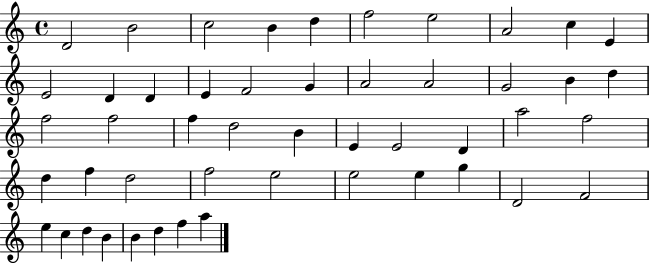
{
  \clef treble
  \time 4/4
  \defaultTimeSignature
  \key c \major
  d'2 b'2 | c''2 b'4 d''4 | f''2 e''2 | a'2 c''4 e'4 | \break e'2 d'4 d'4 | e'4 f'2 g'4 | a'2 a'2 | g'2 b'4 d''4 | \break f''2 f''2 | f''4 d''2 b'4 | e'4 e'2 d'4 | a''2 f''2 | \break d''4 f''4 d''2 | f''2 e''2 | e''2 e''4 g''4 | d'2 f'2 | \break e''4 c''4 d''4 b'4 | b'4 d''4 f''4 a''4 | \bar "|."
}